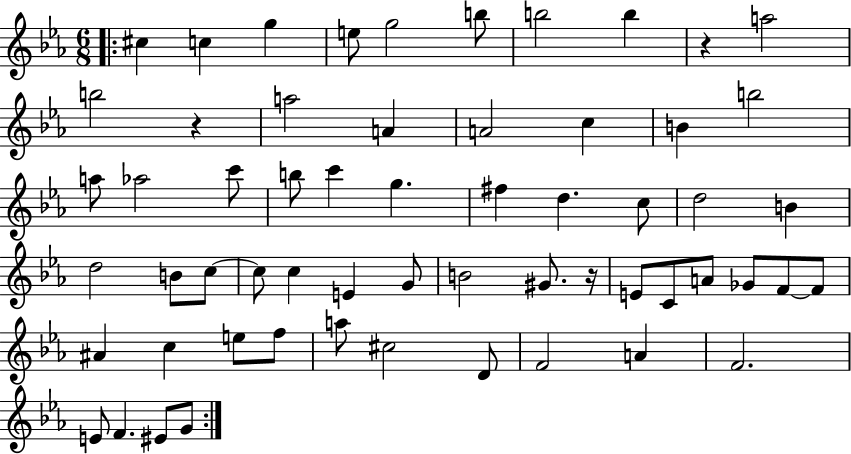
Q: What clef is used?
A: treble